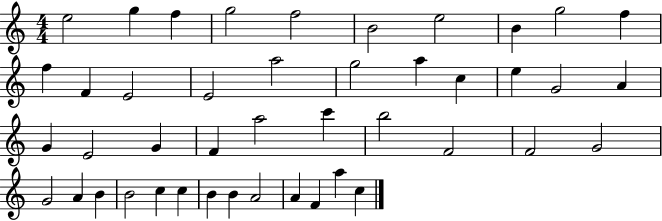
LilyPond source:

{
  \clef treble
  \numericTimeSignature
  \time 4/4
  \key c \major
  e''2 g''4 f''4 | g''2 f''2 | b'2 e''2 | b'4 g''2 f''4 | \break f''4 f'4 e'2 | e'2 a''2 | g''2 a''4 c''4 | e''4 g'2 a'4 | \break g'4 e'2 g'4 | f'4 a''2 c'''4 | b''2 f'2 | f'2 g'2 | \break g'2 a'4 b'4 | b'2 c''4 c''4 | b'4 b'4 a'2 | a'4 f'4 a''4 c''4 | \break \bar "|."
}